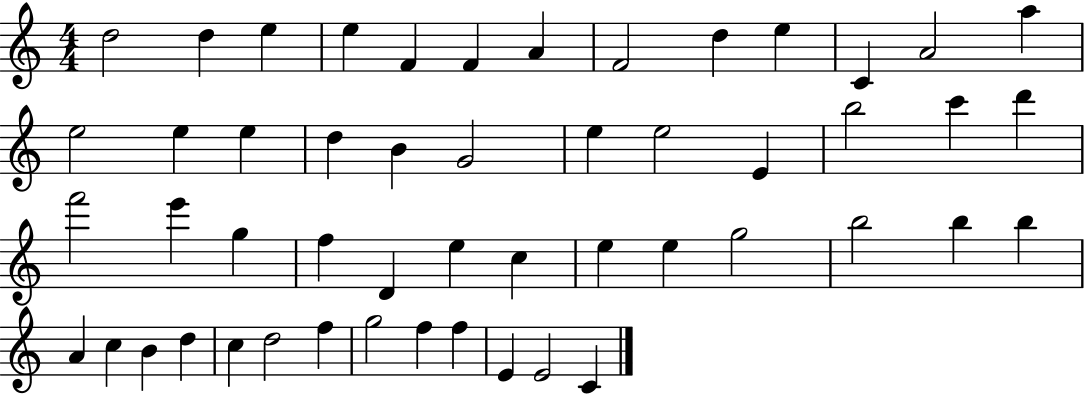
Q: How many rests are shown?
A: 0